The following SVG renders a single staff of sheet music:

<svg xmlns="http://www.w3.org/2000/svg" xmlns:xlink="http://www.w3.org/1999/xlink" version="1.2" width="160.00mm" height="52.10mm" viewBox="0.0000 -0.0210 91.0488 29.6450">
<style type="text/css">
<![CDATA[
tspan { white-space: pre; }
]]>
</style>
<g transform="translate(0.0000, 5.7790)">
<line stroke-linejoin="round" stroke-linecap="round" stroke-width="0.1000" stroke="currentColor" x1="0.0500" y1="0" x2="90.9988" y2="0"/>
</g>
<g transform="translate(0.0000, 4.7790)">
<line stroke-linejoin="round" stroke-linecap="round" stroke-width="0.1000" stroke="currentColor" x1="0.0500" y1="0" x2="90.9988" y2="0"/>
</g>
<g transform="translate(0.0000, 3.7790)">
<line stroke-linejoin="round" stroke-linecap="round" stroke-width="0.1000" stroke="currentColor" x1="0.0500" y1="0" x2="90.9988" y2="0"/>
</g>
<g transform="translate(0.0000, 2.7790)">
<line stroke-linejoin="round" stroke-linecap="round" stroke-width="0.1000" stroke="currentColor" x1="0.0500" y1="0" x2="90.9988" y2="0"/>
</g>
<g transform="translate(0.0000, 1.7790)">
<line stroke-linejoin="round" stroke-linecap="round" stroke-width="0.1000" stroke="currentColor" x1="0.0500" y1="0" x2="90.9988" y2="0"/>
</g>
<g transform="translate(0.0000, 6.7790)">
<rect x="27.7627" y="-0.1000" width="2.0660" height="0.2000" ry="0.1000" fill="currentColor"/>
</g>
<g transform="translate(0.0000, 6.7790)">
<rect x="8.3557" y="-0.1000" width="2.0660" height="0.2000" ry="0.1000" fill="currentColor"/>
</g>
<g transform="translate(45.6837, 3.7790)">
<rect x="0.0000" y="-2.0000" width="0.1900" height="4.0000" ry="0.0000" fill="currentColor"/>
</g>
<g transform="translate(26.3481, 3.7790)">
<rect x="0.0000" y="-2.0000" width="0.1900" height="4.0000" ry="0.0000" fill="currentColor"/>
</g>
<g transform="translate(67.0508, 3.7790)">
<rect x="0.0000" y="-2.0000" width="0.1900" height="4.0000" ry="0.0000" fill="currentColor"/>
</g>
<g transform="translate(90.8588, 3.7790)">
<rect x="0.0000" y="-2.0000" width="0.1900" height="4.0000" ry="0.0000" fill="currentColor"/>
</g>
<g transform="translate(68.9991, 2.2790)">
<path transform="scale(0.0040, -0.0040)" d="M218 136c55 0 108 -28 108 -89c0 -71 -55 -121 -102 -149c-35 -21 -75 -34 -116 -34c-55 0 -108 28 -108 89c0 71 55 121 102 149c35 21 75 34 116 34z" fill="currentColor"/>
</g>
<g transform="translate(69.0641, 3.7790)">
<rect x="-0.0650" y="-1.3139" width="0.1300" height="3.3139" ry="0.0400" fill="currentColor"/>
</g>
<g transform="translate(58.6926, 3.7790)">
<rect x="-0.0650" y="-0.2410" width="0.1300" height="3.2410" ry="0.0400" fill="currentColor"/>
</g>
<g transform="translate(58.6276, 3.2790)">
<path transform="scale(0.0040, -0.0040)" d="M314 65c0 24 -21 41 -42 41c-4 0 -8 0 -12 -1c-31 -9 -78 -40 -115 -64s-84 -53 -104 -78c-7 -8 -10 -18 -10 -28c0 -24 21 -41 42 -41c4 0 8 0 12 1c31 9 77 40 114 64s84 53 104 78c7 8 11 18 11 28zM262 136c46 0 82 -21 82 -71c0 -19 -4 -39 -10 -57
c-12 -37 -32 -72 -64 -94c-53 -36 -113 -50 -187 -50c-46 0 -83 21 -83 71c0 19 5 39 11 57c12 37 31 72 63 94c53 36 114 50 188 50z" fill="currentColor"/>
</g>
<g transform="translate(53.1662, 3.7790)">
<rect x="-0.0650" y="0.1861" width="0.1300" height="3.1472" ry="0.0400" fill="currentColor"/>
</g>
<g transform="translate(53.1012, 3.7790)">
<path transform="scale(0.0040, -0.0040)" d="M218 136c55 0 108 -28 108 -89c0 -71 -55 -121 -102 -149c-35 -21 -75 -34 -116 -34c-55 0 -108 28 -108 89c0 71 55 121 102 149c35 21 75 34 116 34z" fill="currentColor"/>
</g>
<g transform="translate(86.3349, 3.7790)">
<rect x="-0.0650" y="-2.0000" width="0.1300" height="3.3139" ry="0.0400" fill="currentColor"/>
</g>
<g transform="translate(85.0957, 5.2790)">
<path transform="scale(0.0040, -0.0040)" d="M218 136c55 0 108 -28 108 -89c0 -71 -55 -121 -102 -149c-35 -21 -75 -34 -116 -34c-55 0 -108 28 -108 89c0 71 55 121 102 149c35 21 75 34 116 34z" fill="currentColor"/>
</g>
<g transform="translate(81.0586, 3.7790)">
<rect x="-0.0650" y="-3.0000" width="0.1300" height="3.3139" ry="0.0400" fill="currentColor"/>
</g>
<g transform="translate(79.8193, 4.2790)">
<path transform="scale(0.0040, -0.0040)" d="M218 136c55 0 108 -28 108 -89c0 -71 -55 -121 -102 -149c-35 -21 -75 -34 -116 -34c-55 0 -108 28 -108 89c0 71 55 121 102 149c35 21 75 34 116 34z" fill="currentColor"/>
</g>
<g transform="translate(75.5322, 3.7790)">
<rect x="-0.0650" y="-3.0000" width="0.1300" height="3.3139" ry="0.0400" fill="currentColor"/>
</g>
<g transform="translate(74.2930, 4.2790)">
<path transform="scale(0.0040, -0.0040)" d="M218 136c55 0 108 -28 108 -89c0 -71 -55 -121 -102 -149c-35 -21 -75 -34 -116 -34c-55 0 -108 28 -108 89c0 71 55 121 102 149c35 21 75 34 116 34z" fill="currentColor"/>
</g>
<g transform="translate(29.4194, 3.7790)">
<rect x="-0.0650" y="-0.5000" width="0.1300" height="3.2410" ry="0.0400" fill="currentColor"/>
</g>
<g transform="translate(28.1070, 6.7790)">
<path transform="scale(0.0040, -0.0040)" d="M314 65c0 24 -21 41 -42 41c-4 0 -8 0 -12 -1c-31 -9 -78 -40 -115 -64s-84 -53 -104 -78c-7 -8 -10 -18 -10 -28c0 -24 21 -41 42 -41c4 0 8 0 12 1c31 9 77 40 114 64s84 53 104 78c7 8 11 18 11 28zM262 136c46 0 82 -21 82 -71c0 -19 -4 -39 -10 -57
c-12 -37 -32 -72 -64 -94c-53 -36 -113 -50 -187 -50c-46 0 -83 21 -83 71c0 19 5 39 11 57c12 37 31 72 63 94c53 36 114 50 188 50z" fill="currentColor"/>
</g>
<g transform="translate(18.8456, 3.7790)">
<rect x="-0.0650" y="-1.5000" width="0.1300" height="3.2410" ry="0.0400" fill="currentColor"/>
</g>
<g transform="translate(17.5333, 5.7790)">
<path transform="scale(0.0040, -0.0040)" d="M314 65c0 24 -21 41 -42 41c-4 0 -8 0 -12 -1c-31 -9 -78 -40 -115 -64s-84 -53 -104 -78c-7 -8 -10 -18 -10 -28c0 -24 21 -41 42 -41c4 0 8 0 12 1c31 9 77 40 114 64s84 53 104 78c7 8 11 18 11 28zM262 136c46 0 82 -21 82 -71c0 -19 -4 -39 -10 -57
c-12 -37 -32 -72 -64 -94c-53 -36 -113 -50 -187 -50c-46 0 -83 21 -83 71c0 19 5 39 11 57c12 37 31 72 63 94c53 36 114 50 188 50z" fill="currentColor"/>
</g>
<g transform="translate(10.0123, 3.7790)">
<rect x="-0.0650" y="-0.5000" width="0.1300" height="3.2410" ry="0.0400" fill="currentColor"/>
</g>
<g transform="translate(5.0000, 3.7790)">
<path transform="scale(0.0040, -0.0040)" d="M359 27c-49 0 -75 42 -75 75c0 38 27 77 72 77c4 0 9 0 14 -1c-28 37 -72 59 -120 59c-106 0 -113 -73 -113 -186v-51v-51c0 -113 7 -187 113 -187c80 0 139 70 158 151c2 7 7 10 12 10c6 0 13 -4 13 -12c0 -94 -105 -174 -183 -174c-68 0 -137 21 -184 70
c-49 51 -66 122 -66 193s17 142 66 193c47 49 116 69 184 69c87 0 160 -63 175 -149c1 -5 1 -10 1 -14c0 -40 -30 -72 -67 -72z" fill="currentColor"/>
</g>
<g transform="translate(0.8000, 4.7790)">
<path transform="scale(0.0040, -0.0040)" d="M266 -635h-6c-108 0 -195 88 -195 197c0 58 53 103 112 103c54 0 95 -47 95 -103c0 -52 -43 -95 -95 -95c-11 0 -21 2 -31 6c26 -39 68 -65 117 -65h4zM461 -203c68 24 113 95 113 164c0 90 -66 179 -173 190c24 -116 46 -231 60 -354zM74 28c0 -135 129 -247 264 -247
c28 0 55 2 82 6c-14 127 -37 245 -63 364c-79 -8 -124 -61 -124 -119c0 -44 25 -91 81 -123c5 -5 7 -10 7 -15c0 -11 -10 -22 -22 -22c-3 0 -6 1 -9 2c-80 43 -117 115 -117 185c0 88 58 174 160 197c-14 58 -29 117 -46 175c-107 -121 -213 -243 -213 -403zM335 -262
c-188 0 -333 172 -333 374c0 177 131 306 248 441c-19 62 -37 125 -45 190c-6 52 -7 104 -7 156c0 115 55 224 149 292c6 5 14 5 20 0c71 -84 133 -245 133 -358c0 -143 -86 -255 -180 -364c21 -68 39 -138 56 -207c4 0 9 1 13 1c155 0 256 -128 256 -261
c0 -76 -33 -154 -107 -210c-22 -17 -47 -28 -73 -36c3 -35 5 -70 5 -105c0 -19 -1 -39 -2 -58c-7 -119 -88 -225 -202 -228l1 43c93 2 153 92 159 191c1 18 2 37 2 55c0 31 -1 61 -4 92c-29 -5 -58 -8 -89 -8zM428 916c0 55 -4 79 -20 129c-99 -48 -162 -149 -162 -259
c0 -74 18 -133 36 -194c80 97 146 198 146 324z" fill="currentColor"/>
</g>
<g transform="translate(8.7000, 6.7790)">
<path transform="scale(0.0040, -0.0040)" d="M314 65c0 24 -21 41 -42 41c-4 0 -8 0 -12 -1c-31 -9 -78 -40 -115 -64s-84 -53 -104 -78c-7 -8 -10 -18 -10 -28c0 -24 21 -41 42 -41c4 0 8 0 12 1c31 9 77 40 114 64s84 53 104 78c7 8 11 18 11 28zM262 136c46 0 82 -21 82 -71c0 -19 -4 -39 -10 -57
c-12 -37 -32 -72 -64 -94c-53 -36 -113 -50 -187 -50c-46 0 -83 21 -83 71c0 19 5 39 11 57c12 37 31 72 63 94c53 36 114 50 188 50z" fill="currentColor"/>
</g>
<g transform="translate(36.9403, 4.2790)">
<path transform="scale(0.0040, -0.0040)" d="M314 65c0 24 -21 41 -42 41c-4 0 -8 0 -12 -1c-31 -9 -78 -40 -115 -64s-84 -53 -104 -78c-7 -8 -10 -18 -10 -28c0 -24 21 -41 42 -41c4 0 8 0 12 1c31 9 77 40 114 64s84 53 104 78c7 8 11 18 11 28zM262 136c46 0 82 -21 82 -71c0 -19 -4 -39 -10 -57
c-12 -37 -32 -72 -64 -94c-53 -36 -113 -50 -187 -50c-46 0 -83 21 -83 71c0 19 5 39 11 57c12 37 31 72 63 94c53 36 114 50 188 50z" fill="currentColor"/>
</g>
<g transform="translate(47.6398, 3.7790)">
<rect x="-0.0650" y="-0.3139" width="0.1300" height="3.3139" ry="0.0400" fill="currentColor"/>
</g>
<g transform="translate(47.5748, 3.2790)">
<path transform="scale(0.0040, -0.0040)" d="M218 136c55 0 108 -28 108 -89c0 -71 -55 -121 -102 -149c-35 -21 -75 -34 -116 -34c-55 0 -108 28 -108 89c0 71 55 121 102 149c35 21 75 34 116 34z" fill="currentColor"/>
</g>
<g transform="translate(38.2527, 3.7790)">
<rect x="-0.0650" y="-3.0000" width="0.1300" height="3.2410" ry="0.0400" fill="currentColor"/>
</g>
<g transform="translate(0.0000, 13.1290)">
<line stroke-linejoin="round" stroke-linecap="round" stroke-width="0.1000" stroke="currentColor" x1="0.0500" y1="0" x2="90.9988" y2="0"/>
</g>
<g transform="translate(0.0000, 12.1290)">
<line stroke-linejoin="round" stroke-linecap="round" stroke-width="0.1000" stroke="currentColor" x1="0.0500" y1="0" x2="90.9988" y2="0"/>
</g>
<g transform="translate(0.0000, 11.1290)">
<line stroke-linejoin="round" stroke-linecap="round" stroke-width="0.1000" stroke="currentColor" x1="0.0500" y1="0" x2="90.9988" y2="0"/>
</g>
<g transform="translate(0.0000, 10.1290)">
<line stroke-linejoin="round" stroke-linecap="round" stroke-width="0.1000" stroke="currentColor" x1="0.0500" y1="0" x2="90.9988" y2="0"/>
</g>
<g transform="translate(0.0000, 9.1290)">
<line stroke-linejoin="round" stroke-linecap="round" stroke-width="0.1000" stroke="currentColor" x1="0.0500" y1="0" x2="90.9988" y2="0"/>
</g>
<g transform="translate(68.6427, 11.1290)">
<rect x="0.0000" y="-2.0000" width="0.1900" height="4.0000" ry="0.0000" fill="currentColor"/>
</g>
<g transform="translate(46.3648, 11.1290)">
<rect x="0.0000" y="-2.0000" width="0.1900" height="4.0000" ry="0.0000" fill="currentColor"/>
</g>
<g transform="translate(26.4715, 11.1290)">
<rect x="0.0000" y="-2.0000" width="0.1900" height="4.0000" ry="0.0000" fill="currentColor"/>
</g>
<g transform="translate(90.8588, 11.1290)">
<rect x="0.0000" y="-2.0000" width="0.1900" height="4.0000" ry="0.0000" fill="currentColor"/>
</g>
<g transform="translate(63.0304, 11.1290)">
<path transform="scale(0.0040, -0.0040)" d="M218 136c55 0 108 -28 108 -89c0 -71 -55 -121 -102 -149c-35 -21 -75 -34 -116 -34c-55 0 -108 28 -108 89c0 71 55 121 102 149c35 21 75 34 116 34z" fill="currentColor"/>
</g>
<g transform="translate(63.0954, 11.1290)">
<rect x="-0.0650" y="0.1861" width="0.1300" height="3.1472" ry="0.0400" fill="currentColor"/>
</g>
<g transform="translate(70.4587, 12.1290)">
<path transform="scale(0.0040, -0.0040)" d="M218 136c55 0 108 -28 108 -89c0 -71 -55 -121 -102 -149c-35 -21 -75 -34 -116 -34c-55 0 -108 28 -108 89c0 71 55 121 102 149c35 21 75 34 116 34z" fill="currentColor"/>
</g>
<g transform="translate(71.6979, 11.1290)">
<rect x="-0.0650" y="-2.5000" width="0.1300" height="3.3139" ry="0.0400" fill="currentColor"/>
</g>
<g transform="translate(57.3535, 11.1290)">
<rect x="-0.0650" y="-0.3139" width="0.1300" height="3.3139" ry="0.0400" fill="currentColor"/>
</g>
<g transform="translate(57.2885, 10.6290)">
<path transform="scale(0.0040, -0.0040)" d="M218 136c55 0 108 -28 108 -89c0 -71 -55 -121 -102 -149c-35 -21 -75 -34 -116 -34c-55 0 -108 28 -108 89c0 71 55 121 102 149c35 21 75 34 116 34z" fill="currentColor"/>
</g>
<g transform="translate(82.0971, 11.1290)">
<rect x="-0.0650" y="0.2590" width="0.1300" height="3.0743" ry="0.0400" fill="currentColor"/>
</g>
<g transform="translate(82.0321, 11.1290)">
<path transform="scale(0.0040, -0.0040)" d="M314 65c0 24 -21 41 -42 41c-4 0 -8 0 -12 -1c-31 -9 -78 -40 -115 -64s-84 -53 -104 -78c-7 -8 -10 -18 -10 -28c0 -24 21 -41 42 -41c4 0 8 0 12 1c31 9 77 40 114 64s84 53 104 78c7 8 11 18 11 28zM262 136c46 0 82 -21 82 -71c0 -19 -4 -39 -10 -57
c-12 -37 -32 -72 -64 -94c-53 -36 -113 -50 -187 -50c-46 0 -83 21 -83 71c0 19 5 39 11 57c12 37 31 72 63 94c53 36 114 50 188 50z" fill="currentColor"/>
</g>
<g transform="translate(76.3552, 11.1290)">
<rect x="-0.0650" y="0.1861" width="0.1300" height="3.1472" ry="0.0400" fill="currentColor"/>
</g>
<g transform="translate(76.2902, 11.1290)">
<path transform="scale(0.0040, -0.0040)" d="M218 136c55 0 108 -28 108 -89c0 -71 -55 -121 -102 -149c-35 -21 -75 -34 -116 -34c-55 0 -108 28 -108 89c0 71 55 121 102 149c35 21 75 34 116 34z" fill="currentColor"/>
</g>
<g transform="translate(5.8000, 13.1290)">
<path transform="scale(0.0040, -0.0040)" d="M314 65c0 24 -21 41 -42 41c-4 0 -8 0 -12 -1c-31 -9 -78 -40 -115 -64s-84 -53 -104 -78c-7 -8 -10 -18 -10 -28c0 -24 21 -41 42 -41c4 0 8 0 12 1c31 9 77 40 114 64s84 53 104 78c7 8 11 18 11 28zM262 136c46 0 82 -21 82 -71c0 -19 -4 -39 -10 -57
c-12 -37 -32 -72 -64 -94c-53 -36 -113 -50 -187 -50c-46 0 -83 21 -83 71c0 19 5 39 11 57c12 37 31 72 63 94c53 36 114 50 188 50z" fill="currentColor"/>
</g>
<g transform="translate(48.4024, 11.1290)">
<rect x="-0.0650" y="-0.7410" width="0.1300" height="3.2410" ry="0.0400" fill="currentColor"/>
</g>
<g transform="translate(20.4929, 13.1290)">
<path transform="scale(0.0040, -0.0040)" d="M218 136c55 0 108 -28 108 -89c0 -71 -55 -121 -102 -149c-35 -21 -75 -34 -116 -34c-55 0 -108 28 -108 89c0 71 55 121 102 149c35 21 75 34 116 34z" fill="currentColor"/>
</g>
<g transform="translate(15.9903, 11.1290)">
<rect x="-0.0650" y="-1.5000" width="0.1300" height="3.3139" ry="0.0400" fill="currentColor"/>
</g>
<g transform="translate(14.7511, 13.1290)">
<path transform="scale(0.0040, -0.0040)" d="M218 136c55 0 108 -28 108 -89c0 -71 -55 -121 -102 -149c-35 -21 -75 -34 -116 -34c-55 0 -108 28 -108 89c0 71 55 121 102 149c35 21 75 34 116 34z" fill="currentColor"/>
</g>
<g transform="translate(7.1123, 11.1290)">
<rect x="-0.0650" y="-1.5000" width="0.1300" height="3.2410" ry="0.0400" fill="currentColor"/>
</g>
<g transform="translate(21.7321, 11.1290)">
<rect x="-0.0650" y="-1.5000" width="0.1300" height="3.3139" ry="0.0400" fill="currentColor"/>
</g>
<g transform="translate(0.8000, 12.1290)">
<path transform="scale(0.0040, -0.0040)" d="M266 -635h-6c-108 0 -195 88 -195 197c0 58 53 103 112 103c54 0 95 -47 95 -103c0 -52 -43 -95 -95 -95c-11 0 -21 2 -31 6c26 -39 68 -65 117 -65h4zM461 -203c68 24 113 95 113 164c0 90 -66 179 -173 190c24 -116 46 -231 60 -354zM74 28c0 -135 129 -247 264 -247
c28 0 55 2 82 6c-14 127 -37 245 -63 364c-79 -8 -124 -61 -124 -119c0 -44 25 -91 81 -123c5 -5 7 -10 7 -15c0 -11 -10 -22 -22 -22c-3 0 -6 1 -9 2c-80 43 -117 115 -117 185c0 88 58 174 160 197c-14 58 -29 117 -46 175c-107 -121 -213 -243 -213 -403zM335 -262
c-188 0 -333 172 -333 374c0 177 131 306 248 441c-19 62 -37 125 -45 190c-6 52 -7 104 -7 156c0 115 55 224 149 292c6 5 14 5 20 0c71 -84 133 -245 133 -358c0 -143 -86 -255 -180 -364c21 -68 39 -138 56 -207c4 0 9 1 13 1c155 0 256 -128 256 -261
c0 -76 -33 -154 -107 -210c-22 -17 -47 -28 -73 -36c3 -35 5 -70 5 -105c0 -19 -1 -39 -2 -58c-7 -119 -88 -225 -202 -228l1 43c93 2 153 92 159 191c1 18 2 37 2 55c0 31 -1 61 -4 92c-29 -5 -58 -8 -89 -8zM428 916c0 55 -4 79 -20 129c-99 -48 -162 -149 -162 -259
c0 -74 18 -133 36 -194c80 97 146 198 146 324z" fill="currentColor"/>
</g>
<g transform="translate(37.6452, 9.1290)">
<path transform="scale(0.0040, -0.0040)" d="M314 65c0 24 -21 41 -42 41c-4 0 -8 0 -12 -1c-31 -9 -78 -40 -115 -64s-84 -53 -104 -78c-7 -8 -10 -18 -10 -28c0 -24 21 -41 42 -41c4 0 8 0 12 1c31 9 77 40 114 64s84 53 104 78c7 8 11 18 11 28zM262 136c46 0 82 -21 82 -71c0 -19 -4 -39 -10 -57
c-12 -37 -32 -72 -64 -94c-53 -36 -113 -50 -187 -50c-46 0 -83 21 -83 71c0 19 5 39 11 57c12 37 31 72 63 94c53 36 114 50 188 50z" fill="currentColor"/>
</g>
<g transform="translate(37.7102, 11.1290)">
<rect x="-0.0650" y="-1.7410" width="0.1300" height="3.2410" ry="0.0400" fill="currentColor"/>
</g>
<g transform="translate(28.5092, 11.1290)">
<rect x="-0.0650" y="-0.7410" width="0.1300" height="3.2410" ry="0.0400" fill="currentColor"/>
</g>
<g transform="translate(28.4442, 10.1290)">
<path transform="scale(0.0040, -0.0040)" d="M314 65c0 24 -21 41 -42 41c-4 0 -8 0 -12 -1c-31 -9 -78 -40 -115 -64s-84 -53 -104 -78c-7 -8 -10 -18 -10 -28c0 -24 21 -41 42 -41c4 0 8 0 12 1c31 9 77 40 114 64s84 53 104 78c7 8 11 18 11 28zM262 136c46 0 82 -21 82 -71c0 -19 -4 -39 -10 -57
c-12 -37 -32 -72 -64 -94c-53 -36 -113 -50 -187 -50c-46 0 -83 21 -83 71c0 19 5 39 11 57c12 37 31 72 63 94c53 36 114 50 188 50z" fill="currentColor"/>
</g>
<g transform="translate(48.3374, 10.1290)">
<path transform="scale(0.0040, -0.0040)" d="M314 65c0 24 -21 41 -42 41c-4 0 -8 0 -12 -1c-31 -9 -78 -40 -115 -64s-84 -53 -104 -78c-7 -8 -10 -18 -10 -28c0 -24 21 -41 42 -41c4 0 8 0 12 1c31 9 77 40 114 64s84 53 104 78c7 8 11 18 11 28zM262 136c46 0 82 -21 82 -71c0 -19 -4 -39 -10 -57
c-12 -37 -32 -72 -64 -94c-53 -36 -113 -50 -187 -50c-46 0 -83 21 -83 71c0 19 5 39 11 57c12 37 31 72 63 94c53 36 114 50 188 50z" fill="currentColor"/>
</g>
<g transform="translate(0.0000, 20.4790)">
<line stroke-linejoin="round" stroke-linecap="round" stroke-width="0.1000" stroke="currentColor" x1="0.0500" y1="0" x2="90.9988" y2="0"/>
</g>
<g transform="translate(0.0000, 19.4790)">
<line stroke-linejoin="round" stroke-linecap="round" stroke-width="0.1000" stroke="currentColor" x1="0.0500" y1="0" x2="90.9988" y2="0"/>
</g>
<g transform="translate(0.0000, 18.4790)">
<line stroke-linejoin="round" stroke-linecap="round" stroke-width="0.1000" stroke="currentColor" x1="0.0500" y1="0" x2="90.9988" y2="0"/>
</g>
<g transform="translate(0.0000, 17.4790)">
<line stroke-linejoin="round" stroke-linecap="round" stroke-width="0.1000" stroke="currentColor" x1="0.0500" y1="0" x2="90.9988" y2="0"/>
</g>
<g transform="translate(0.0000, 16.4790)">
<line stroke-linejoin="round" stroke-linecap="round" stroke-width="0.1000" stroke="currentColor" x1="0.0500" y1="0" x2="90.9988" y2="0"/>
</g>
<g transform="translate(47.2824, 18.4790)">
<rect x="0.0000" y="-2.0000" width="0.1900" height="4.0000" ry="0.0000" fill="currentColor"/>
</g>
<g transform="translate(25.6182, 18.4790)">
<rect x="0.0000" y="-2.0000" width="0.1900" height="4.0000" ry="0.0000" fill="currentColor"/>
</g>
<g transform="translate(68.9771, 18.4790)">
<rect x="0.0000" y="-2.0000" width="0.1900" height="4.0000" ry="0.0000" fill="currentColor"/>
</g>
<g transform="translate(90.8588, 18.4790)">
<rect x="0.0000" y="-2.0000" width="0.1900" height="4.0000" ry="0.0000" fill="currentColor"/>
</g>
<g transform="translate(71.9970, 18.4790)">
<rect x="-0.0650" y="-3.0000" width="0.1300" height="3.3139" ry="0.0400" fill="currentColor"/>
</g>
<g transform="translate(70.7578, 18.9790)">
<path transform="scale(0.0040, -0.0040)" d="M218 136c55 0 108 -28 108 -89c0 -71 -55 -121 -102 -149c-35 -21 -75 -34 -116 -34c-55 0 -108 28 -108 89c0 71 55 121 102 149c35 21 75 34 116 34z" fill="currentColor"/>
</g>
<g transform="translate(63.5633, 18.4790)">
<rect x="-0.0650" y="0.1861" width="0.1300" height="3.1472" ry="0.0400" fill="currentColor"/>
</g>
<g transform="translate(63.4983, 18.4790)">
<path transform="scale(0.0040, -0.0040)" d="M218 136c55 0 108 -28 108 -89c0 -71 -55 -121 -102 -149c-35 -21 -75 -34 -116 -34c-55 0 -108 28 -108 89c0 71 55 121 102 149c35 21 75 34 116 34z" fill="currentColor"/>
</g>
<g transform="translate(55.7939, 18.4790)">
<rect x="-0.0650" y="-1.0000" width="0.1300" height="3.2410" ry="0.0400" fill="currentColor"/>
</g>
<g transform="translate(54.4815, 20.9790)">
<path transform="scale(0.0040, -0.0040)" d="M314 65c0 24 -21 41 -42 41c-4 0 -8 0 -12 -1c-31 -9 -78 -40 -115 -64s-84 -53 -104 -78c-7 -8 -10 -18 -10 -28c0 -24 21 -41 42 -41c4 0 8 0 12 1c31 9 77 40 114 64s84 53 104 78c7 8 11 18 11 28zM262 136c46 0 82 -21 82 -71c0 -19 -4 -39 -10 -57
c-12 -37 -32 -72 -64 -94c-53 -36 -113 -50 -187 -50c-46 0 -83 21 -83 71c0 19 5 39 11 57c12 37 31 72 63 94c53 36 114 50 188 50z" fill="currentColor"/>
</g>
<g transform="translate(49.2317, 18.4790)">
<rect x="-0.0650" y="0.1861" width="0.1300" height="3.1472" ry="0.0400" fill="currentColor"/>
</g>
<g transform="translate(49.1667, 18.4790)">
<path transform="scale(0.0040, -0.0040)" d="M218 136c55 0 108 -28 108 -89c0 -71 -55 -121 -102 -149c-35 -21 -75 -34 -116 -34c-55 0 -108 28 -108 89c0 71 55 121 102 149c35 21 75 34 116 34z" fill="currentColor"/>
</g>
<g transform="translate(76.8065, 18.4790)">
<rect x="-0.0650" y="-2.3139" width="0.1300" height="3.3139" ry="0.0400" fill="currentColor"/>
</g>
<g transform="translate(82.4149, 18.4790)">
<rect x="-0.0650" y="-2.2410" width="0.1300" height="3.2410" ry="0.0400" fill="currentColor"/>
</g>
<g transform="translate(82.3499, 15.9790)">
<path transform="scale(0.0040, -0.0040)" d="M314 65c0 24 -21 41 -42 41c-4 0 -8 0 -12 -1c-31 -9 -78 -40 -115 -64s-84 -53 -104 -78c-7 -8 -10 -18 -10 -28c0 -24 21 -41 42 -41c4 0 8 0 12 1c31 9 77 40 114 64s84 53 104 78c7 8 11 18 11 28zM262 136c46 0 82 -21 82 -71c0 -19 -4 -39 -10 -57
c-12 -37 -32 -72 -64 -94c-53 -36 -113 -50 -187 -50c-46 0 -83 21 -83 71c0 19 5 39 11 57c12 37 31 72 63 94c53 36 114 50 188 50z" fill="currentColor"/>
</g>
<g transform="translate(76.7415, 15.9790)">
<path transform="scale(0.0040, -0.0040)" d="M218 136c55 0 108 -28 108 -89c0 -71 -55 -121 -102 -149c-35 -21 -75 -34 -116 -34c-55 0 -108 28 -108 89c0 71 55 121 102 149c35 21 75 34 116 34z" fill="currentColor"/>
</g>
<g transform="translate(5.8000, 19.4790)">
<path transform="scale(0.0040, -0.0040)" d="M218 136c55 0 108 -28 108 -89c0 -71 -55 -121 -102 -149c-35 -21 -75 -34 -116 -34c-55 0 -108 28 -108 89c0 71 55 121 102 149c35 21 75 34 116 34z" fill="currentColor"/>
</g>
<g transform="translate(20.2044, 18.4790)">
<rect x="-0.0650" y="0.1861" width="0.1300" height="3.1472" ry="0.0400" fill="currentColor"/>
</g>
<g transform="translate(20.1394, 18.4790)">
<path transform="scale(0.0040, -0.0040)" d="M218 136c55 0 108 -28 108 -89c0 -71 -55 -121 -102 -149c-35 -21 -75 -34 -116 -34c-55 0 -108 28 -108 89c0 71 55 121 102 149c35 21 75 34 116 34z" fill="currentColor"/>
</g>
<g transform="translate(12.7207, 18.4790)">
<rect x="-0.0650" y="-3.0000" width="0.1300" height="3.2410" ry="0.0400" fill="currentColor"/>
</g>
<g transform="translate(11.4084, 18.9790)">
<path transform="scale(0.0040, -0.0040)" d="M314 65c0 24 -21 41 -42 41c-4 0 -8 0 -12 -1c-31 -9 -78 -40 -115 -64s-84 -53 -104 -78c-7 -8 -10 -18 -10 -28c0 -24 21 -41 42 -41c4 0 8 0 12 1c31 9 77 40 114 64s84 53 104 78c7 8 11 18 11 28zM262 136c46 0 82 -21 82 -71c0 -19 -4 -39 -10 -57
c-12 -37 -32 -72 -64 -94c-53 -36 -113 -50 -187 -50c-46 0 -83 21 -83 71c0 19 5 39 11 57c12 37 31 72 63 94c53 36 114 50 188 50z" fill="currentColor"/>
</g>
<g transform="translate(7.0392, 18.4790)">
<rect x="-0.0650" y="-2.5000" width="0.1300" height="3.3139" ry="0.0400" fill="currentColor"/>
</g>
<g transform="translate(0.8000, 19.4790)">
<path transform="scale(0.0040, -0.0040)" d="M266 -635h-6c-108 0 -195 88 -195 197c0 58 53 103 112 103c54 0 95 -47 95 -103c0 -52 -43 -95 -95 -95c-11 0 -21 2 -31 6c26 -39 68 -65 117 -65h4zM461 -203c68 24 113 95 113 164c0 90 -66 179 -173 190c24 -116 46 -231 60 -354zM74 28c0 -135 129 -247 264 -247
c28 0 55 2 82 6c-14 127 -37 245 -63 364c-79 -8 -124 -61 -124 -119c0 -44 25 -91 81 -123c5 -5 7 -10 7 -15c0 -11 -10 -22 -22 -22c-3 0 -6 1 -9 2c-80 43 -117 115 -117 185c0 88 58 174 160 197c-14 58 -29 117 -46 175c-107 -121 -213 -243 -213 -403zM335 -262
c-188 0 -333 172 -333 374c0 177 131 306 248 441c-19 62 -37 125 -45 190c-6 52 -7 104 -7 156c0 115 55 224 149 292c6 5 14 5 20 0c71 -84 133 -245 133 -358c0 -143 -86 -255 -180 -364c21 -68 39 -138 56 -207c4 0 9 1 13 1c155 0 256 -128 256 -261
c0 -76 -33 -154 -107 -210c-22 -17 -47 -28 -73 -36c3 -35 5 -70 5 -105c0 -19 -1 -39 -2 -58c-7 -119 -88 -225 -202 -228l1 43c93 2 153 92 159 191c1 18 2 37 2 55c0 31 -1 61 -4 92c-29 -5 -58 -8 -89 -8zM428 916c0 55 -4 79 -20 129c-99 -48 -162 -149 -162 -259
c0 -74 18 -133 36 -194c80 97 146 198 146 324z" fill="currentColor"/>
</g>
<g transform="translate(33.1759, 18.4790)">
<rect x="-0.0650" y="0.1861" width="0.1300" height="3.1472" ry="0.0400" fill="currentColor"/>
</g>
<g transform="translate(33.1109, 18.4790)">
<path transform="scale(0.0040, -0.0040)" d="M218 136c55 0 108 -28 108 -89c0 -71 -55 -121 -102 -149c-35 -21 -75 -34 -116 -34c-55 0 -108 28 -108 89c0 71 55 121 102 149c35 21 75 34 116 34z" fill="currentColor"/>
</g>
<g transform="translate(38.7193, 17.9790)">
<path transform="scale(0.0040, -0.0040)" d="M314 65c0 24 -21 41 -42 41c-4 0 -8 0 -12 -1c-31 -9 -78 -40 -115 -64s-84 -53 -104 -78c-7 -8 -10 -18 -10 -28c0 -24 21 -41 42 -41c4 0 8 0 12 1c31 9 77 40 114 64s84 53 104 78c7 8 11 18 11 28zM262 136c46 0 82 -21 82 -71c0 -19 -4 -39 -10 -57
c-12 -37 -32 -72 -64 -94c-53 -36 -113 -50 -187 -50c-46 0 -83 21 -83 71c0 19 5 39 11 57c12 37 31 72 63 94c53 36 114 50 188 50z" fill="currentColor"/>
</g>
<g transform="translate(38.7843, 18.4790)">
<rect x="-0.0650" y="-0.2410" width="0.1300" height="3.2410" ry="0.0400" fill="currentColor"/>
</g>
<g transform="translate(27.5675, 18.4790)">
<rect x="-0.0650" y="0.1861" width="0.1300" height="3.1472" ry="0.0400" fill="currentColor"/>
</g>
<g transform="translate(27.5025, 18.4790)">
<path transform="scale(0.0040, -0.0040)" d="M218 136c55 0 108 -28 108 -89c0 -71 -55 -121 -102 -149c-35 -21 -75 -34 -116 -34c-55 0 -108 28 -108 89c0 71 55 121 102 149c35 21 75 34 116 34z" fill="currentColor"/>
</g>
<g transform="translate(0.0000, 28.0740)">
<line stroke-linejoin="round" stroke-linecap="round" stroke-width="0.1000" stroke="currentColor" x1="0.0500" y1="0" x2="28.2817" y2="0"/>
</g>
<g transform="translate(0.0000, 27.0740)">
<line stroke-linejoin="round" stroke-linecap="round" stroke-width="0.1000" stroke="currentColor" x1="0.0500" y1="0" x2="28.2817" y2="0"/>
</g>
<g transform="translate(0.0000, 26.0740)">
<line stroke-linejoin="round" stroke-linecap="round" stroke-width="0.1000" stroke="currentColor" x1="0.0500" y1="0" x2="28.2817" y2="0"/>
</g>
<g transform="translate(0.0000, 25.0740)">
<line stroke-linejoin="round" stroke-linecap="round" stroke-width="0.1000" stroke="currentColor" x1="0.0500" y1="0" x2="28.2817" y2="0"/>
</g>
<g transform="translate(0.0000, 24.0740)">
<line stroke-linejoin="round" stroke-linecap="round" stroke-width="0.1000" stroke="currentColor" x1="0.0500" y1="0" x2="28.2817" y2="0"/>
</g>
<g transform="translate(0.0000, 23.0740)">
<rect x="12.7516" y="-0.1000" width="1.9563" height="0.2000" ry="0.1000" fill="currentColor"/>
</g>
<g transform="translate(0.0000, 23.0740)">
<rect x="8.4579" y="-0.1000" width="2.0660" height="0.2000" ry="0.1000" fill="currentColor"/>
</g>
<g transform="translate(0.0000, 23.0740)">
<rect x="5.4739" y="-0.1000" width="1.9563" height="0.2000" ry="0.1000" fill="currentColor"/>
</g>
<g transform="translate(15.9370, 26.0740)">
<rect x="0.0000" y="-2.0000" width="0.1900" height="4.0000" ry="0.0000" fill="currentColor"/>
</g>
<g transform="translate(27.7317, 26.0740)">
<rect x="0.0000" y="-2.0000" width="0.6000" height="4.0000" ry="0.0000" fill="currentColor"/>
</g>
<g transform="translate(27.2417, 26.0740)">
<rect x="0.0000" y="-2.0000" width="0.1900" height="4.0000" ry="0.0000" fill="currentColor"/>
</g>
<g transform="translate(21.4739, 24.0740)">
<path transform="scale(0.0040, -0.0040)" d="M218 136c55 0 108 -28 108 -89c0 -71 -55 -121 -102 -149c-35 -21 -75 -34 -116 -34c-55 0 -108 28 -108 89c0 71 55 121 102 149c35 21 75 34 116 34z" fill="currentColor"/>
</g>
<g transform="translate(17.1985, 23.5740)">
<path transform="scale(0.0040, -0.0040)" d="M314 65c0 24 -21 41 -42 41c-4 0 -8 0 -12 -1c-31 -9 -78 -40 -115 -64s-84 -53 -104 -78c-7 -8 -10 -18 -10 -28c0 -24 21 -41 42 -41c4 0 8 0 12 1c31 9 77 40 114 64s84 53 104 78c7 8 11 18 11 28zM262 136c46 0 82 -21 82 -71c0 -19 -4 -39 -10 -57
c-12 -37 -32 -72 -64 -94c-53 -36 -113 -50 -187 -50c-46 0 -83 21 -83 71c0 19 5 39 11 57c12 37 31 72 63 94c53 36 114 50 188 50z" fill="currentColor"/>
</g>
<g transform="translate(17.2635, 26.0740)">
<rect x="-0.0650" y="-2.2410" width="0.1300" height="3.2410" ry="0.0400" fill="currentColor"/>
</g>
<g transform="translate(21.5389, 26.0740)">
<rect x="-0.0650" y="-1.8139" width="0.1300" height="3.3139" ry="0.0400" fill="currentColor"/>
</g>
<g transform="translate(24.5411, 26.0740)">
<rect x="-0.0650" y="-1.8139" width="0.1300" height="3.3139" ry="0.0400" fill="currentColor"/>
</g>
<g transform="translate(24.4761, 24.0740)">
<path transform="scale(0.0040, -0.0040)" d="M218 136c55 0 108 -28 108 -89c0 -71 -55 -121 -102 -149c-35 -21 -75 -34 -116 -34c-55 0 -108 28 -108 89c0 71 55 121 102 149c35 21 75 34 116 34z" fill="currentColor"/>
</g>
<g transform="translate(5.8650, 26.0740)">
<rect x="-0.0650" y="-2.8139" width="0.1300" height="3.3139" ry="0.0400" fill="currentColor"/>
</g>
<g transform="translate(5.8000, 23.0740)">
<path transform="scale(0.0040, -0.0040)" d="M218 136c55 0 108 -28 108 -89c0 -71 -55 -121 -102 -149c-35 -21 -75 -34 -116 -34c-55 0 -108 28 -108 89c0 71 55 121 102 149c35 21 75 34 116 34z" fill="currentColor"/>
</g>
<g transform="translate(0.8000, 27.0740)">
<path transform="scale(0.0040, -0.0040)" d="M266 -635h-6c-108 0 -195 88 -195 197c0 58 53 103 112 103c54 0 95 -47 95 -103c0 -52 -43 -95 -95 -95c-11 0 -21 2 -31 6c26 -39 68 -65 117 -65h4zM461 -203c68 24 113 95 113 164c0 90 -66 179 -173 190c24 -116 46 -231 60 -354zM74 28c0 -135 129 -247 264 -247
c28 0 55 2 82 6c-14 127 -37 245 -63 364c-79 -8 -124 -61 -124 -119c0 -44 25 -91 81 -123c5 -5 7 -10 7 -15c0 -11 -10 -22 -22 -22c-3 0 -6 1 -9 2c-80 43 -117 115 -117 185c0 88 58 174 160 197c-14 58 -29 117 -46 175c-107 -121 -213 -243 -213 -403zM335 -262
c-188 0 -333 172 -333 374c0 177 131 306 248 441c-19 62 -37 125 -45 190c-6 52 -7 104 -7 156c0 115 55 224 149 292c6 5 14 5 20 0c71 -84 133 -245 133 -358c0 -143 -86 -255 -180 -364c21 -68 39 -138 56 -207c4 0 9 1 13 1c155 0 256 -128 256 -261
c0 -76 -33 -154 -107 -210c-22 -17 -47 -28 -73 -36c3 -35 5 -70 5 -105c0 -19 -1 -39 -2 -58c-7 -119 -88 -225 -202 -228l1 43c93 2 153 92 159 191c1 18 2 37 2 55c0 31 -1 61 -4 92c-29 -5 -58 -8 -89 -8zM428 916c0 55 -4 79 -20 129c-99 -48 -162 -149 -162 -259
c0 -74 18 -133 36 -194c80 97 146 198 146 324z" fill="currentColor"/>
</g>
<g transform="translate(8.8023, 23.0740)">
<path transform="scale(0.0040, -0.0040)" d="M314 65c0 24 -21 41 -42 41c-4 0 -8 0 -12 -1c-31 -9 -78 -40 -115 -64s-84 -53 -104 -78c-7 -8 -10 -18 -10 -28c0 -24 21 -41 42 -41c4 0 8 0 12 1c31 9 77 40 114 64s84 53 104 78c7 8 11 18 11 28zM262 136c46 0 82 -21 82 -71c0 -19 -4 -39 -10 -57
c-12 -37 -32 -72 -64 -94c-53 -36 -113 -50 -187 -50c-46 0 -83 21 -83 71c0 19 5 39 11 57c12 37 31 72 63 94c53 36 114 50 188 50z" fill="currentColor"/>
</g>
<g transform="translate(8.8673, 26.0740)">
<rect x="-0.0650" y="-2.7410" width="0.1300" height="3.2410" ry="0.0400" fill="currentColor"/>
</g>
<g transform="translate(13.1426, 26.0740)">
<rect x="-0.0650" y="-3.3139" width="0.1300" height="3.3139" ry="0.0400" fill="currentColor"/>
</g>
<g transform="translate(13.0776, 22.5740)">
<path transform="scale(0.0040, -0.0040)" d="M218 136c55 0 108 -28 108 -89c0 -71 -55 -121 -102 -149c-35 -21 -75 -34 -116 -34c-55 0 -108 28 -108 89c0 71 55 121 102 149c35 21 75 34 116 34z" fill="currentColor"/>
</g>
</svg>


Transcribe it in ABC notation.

X:1
T:
M:C
L:1/8
K:C
C4 E4 | C4 A4 | c2 B2 c4 | e2 A2 A2 F2 |
E4 E2 E2 | d4 f4 | d4 c2 B2 | G2 B2 B4 |
G2 A4 B2 | B2 B2 c4 | B2 D4 B2 | A2 g2 g4 |
a2 a4 b2 | g4 f2 f2 |]